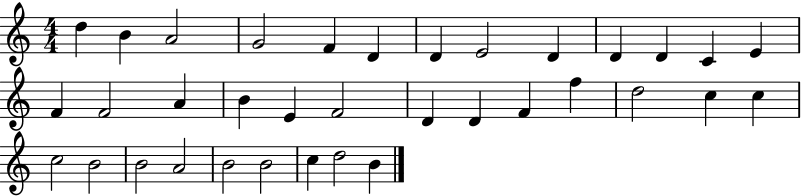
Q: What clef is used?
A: treble